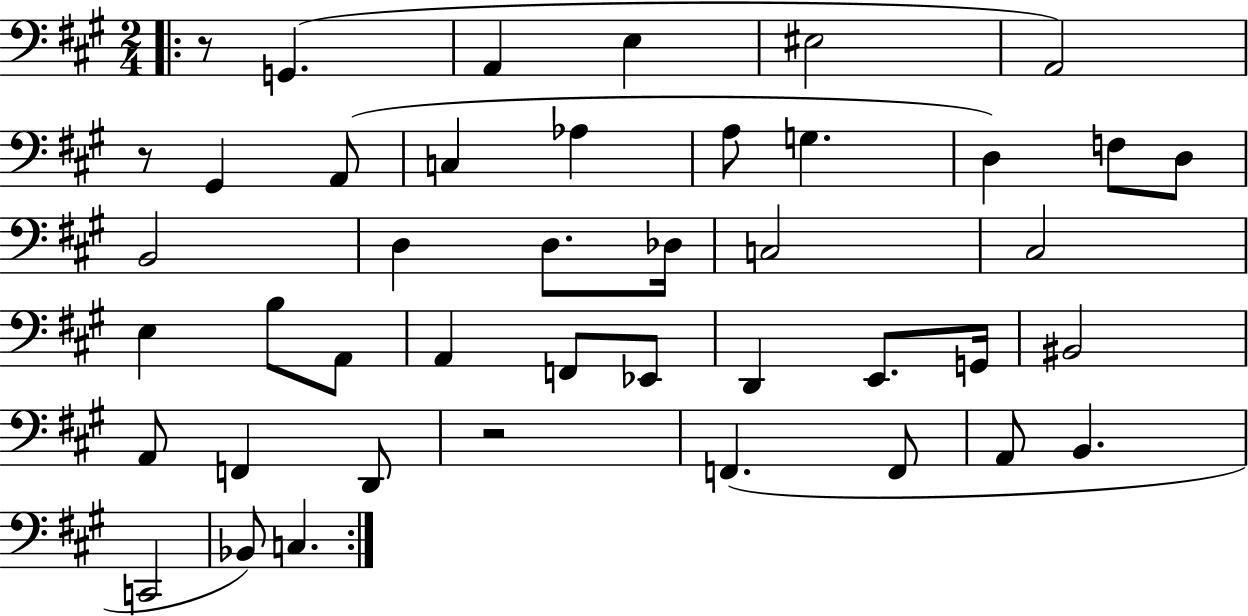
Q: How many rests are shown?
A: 3